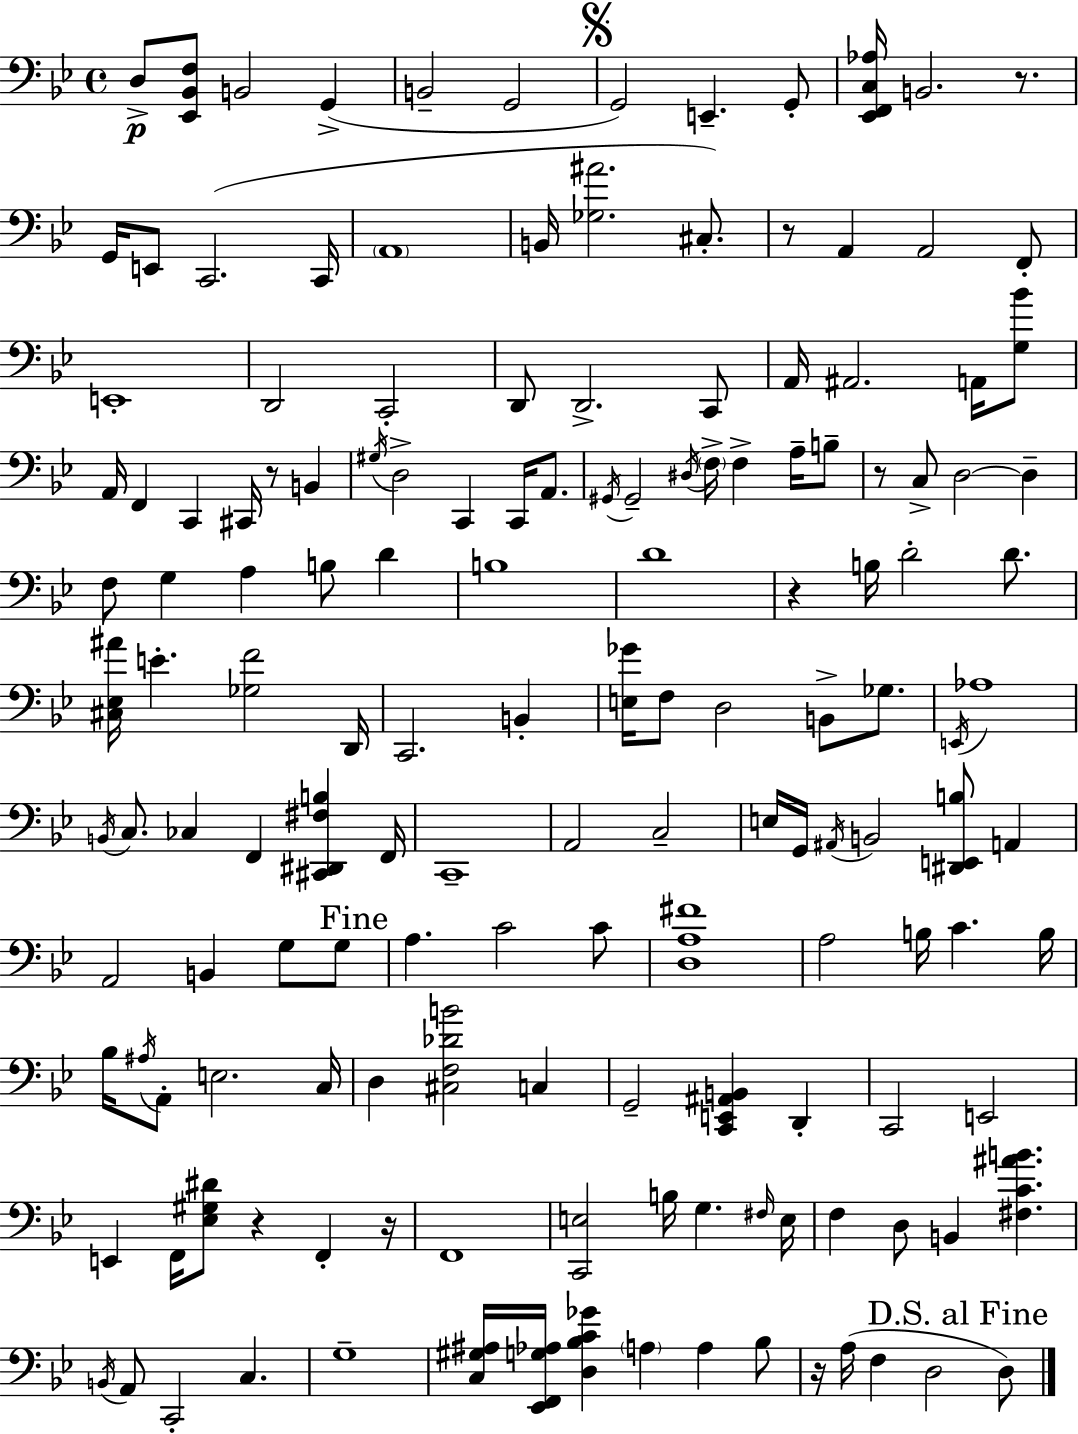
{
  \clef bass
  \time 4/4
  \defaultTimeSignature
  \key bes \major
  d8->\p <ees, bes, f>8 b,2 g,4->( | b,2-- g,2 | \mark \markup { \musicglyph "scripts.segno" } g,2) e,4.-- g,8-. | <ees, f, c aes>16 b,2. r8. | \break g,16 e,8 c,2.( c,16 | \parenthesize a,1 | b,16 <ges ais'>2. cis8.-.) | r8 a,4 a,2 f,8-. | \break e,1-. | d,2 c,2-. | d,8 d,2.-> c,8 | a,16 ais,2. a,16 <g bes'>8 | \break a,16 f,4 c,4 cis,16 r8 b,4 | \acciaccatura { gis16 } d2-> c,4 c,16 a,8. | \acciaccatura { gis,16 } gis,2-- \acciaccatura { dis16 } \parenthesize f16-> f4-> a16-- b8-- | r8 c8-> d2~ d4-- | \break f8 g4 a4 b8 d'4 | b1 | d'1 | r4 b16 d'2-. d'8. | \break <cis ees ais'>16 e'4.-. <ges f'>2 d,16 | c,2. b,4-. | <e ges'>16 f8 d2 b,8-> ges8. | \acciaccatura { e,16 } aes1 | \break \acciaccatura { b,16 } c8. ces4 f,4 <cis, dis, fis b>4 f,16 | c,1-- | a,2 c2-- | e16 g,16 \acciaccatura { ais,16 } b,2 <dis, e, b>8 a,4 | \break a,2 b,4 g8 g8 | \once \override Score.RehearsalMark.break-visibility = #begin-of-line-invisible \once \override Score.RehearsalMark.self-alignment-X = #RIGHT \mark "Fine" a4. c'2 c'8 | <d a fis'>1 | a2 b16 c'4. b16 | \break bes16 \acciaccatura { ais16 } a,8-. e2. c16 | d4 <cis f des' b'>2 c4 | g,2-- <c, e, ais, b,>4 d,4-. | c,2 e,2 | \break e,4 f,16 <ees gis dis'>8 r4 f,4-. r16 | f,1 | <c, e>2 b16 g4. \grace { fis16 } e16 | f4 d8 b,4 <fis c' ais' b'>4. | \break \acciaccatura { b,16 } a,8 c,2-. c4. | g1-- | <c gis ais>16 <ees, f, g aes>16 <d bes c' ges'>4 \parenthesize a4 a4 bes8 | r16 a16( f4 d2 d8) | \break \once \override Score.RehearsalMark.break-visibility = #begin-of-line-invisible \once \override Score.RehearsalMark.self-alignment-X = #RIGHT \mark "D.S. al Fine" \bar "|."
}